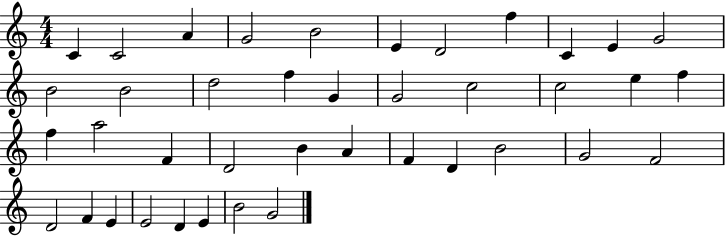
C4/q C4/h A4/q G4/h B4/h E4/q D4/h F5/q C4/q E4/q G4/h B4/h B4/h D5/h F5/q G4/q G4/h C5/h C5/h E5/q F5/q F5/q A5/h F4/q D4/h B4/q A4/q F4/q D4/q B4/h G4/h F4/h D4/h F4/q E4/q E4/h D4/q E4/q B4/h G4/h